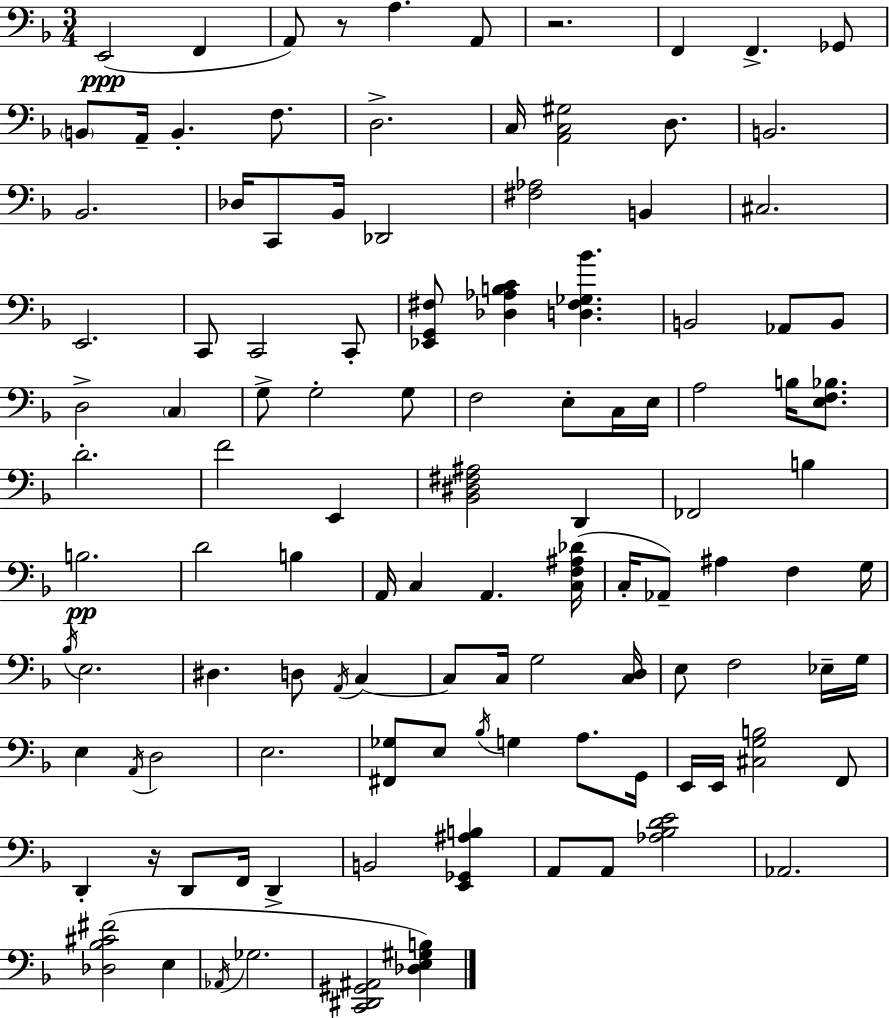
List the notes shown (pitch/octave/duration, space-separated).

E2/h F2/q A2/e R/e A3/q. A2/e R/h. F2/q F2/q. Gb2/e B2/e A2/s B2/q. F3/e. D3/h. C3/s [A2,C3,G#3]/h D3/e. B2/h. Bb2/h. Db3/s C2/e Bb2/s Db2/h [F#3,Ab3]/h B2/q C#3/h. E2/h. C2/e C2/h C2/e [Eb2,G2,F#3]/e [Db3,Ab3,B3,C4]/q [D3,F#3,Gb3,Bb4]/q. B2/h Ab2/e B2/e D3/h C3/q G3/e G3/h G3/e F3/h E3/e C3/s E3/s A3/h B3/s [E3,F3,Bb3]/e. D4/h. F4/h E2/q [Bb2,D#3,F#3,A#3]/h D2/q Fb2/h B3/q B3/h. D4/h B3/q A2/s C3/q A2/q. [C3,F3,A#3,Db4]/s C3/s Ab2/e A#3/q F3/q G3/s {Bb3/s} E3/h. D#3/q. D3/e {A2/s} C3/q C3/e C3/s G3/h [C3,D3]/s E3/e F3/h Eb3/s G3/s E3/q {A2/s} D3/h E3/h. [F#2,Gb3]/e E3/e {Bb3/s} G3/q A3/e. G2/s E2/s E2/s [C#3,G3,B3]/h F2/e D2/q R/s D2/e F2/s D2/q B2/h [E2,Gb2,A#3,B3]/q A2/e A2/e [Ab3,Bb3,D4,E4]/h Ab2/h. [Db3,Bb3,C#4,F#4]/h E3/q {Ab2/s} Gb3/h. [C2,D#2,G#2,A#2]/h [Db3,E3,G#3,B3]/q